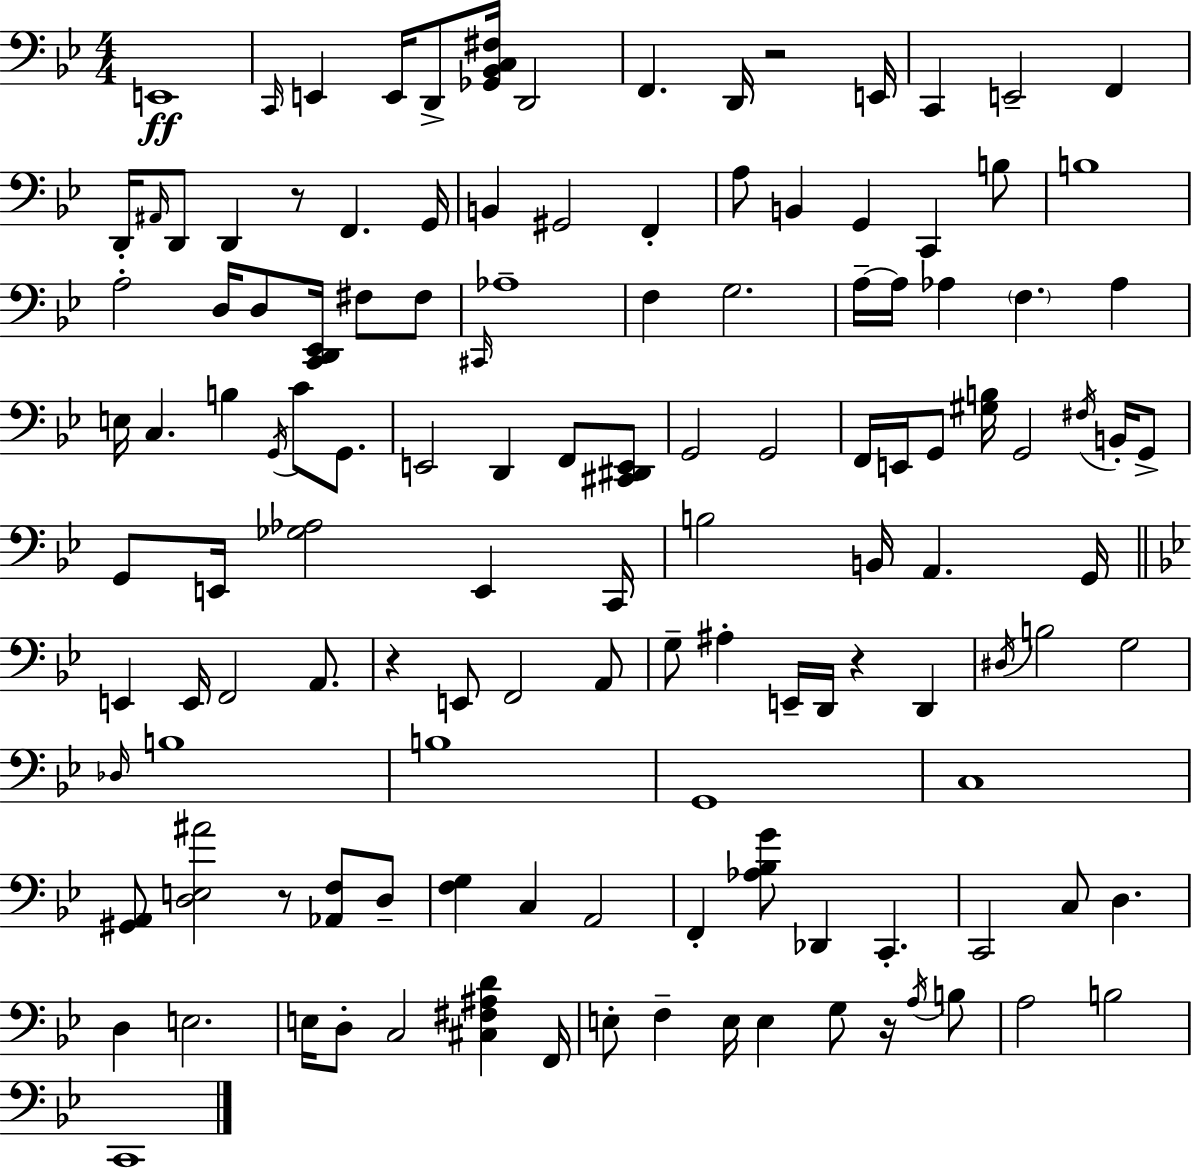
{
  \clef bass
  \numericTimeSignature
  \time 4/4
  \key bes \major
  e,1\ff | \grace { c,16 } e,4 e,16 d,8-> <ges, bes, c fis>16 d,2 | f,4. d,16 r2 e,16 | c,4 e,2-- f,4 | \break d,16-. \grace { ais,16 } d,8 d,4 r8 f,4. g,16 | b,4 gis,2 f,4-. | a8 b,4 g,4 c,4 b8 | b1 | \break a2-. d16 d8 <c, d, ees,>16 fis8 fis8 | \grace { cis,16 } aes1-- | f4 g2. | a16--~ a16 aes4 \parenthesize f4. aes4 | \break e16 c4. b4 \acciaccatura { g,16 } c'8 g,8. | e,2 d,4 f,8 <cis, dis, e,>8 | g,2 g,2 | f,16 e,16 g,8 <gis b>16 g,2 \acciaccatura { fis16 } b,16-. g,8-> | \break g,8 e,16 <ges aes>2 e,4 c,16 | b2 b,16 a,4. g,16 | \bar "||" \break \key g \minor e,4 e,16 f,2 a,8. | r4 e,8 f,2 a,8 | g8-- ais4-. e,16-- d,16 r4 d,4 | \acciaccatura { dis16 } b2 g2 | \break \grace { des16 } b1 | b1 | g,1 | c1 | \break <gis, a,>8 <d e ais'>2 r8 <aes, f>8 d8-- | <f g>4 c4 a,2 | f,4-. <aes bes g'>8 des,4 c,4.-. | c,2 c8 d4. | \break d4 e2. | e16 d8-. c2 <cis fis ais d'>4 f,16 | e8-. f4-- e16 e4 g8 r16 \acciaccatura { a16 } b8 | a2 b2 | \break c,1 | \bar "|."
}